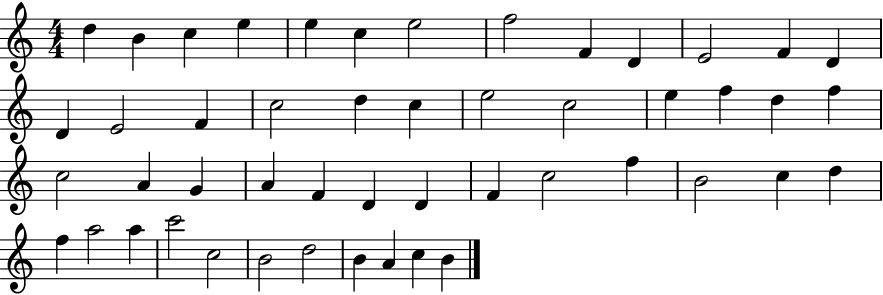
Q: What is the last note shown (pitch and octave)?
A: B4